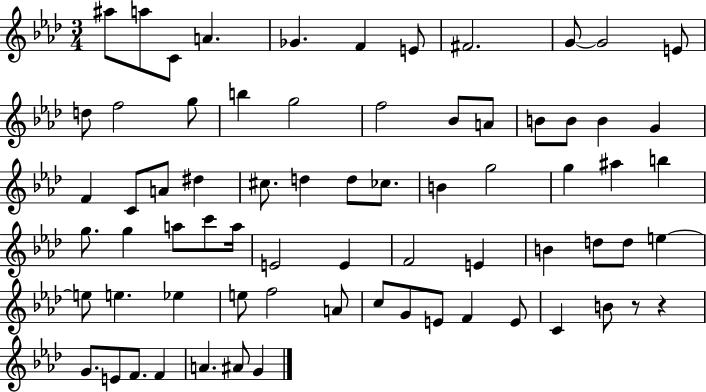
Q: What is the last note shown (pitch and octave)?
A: G4